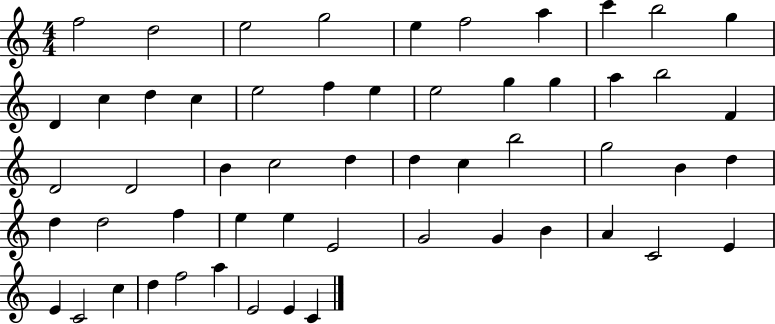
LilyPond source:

{
  \clef treble
  \numericTimeSignature
  \time 4/4
  \key c \major
  f''2 d''2 | e''2 g''2 | e''4 f''2 a''4 | c'''4 b''2 g''4 | \break d'4 c''4 d''4 c''4 | e''2 f''4 e''4 | e''2 g''4 g''4 | a''4 b''2 f'4 | \break d'2 d'2 | b'4 c''2 d''4 | d''4 c''4 b''2 | g''2 b'4 d''4 | \break d''4 d''2 f''4 | e''4 e''4 e'2 | g'2 g'4 b'4 | a'4 c'2 e'4 | \break e'4 c'2 c''4 | d''4 f''2 a''4 | e'2 e'4 c'4 | \bar "|."
}